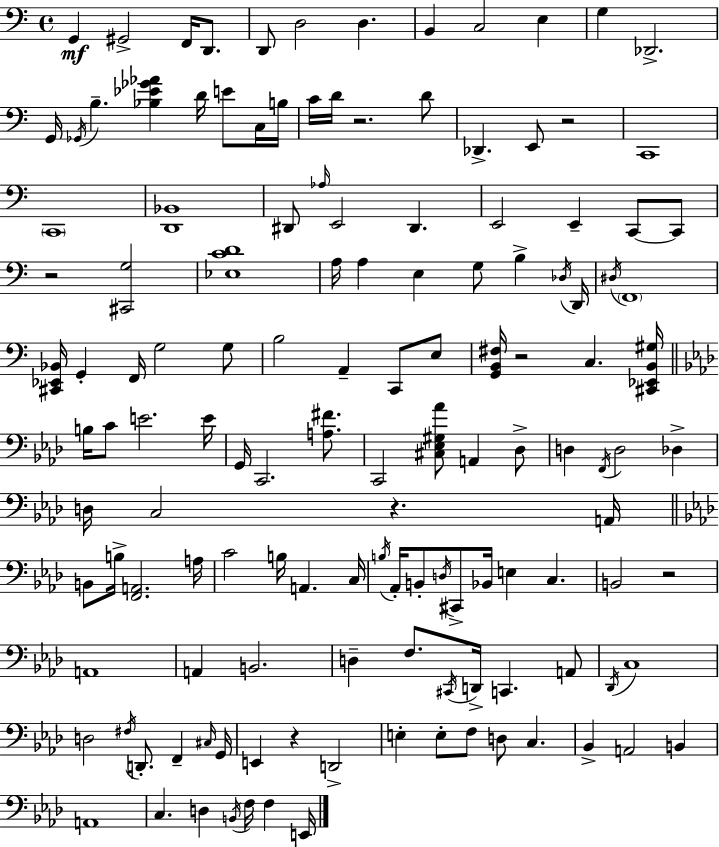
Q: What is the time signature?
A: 4/4